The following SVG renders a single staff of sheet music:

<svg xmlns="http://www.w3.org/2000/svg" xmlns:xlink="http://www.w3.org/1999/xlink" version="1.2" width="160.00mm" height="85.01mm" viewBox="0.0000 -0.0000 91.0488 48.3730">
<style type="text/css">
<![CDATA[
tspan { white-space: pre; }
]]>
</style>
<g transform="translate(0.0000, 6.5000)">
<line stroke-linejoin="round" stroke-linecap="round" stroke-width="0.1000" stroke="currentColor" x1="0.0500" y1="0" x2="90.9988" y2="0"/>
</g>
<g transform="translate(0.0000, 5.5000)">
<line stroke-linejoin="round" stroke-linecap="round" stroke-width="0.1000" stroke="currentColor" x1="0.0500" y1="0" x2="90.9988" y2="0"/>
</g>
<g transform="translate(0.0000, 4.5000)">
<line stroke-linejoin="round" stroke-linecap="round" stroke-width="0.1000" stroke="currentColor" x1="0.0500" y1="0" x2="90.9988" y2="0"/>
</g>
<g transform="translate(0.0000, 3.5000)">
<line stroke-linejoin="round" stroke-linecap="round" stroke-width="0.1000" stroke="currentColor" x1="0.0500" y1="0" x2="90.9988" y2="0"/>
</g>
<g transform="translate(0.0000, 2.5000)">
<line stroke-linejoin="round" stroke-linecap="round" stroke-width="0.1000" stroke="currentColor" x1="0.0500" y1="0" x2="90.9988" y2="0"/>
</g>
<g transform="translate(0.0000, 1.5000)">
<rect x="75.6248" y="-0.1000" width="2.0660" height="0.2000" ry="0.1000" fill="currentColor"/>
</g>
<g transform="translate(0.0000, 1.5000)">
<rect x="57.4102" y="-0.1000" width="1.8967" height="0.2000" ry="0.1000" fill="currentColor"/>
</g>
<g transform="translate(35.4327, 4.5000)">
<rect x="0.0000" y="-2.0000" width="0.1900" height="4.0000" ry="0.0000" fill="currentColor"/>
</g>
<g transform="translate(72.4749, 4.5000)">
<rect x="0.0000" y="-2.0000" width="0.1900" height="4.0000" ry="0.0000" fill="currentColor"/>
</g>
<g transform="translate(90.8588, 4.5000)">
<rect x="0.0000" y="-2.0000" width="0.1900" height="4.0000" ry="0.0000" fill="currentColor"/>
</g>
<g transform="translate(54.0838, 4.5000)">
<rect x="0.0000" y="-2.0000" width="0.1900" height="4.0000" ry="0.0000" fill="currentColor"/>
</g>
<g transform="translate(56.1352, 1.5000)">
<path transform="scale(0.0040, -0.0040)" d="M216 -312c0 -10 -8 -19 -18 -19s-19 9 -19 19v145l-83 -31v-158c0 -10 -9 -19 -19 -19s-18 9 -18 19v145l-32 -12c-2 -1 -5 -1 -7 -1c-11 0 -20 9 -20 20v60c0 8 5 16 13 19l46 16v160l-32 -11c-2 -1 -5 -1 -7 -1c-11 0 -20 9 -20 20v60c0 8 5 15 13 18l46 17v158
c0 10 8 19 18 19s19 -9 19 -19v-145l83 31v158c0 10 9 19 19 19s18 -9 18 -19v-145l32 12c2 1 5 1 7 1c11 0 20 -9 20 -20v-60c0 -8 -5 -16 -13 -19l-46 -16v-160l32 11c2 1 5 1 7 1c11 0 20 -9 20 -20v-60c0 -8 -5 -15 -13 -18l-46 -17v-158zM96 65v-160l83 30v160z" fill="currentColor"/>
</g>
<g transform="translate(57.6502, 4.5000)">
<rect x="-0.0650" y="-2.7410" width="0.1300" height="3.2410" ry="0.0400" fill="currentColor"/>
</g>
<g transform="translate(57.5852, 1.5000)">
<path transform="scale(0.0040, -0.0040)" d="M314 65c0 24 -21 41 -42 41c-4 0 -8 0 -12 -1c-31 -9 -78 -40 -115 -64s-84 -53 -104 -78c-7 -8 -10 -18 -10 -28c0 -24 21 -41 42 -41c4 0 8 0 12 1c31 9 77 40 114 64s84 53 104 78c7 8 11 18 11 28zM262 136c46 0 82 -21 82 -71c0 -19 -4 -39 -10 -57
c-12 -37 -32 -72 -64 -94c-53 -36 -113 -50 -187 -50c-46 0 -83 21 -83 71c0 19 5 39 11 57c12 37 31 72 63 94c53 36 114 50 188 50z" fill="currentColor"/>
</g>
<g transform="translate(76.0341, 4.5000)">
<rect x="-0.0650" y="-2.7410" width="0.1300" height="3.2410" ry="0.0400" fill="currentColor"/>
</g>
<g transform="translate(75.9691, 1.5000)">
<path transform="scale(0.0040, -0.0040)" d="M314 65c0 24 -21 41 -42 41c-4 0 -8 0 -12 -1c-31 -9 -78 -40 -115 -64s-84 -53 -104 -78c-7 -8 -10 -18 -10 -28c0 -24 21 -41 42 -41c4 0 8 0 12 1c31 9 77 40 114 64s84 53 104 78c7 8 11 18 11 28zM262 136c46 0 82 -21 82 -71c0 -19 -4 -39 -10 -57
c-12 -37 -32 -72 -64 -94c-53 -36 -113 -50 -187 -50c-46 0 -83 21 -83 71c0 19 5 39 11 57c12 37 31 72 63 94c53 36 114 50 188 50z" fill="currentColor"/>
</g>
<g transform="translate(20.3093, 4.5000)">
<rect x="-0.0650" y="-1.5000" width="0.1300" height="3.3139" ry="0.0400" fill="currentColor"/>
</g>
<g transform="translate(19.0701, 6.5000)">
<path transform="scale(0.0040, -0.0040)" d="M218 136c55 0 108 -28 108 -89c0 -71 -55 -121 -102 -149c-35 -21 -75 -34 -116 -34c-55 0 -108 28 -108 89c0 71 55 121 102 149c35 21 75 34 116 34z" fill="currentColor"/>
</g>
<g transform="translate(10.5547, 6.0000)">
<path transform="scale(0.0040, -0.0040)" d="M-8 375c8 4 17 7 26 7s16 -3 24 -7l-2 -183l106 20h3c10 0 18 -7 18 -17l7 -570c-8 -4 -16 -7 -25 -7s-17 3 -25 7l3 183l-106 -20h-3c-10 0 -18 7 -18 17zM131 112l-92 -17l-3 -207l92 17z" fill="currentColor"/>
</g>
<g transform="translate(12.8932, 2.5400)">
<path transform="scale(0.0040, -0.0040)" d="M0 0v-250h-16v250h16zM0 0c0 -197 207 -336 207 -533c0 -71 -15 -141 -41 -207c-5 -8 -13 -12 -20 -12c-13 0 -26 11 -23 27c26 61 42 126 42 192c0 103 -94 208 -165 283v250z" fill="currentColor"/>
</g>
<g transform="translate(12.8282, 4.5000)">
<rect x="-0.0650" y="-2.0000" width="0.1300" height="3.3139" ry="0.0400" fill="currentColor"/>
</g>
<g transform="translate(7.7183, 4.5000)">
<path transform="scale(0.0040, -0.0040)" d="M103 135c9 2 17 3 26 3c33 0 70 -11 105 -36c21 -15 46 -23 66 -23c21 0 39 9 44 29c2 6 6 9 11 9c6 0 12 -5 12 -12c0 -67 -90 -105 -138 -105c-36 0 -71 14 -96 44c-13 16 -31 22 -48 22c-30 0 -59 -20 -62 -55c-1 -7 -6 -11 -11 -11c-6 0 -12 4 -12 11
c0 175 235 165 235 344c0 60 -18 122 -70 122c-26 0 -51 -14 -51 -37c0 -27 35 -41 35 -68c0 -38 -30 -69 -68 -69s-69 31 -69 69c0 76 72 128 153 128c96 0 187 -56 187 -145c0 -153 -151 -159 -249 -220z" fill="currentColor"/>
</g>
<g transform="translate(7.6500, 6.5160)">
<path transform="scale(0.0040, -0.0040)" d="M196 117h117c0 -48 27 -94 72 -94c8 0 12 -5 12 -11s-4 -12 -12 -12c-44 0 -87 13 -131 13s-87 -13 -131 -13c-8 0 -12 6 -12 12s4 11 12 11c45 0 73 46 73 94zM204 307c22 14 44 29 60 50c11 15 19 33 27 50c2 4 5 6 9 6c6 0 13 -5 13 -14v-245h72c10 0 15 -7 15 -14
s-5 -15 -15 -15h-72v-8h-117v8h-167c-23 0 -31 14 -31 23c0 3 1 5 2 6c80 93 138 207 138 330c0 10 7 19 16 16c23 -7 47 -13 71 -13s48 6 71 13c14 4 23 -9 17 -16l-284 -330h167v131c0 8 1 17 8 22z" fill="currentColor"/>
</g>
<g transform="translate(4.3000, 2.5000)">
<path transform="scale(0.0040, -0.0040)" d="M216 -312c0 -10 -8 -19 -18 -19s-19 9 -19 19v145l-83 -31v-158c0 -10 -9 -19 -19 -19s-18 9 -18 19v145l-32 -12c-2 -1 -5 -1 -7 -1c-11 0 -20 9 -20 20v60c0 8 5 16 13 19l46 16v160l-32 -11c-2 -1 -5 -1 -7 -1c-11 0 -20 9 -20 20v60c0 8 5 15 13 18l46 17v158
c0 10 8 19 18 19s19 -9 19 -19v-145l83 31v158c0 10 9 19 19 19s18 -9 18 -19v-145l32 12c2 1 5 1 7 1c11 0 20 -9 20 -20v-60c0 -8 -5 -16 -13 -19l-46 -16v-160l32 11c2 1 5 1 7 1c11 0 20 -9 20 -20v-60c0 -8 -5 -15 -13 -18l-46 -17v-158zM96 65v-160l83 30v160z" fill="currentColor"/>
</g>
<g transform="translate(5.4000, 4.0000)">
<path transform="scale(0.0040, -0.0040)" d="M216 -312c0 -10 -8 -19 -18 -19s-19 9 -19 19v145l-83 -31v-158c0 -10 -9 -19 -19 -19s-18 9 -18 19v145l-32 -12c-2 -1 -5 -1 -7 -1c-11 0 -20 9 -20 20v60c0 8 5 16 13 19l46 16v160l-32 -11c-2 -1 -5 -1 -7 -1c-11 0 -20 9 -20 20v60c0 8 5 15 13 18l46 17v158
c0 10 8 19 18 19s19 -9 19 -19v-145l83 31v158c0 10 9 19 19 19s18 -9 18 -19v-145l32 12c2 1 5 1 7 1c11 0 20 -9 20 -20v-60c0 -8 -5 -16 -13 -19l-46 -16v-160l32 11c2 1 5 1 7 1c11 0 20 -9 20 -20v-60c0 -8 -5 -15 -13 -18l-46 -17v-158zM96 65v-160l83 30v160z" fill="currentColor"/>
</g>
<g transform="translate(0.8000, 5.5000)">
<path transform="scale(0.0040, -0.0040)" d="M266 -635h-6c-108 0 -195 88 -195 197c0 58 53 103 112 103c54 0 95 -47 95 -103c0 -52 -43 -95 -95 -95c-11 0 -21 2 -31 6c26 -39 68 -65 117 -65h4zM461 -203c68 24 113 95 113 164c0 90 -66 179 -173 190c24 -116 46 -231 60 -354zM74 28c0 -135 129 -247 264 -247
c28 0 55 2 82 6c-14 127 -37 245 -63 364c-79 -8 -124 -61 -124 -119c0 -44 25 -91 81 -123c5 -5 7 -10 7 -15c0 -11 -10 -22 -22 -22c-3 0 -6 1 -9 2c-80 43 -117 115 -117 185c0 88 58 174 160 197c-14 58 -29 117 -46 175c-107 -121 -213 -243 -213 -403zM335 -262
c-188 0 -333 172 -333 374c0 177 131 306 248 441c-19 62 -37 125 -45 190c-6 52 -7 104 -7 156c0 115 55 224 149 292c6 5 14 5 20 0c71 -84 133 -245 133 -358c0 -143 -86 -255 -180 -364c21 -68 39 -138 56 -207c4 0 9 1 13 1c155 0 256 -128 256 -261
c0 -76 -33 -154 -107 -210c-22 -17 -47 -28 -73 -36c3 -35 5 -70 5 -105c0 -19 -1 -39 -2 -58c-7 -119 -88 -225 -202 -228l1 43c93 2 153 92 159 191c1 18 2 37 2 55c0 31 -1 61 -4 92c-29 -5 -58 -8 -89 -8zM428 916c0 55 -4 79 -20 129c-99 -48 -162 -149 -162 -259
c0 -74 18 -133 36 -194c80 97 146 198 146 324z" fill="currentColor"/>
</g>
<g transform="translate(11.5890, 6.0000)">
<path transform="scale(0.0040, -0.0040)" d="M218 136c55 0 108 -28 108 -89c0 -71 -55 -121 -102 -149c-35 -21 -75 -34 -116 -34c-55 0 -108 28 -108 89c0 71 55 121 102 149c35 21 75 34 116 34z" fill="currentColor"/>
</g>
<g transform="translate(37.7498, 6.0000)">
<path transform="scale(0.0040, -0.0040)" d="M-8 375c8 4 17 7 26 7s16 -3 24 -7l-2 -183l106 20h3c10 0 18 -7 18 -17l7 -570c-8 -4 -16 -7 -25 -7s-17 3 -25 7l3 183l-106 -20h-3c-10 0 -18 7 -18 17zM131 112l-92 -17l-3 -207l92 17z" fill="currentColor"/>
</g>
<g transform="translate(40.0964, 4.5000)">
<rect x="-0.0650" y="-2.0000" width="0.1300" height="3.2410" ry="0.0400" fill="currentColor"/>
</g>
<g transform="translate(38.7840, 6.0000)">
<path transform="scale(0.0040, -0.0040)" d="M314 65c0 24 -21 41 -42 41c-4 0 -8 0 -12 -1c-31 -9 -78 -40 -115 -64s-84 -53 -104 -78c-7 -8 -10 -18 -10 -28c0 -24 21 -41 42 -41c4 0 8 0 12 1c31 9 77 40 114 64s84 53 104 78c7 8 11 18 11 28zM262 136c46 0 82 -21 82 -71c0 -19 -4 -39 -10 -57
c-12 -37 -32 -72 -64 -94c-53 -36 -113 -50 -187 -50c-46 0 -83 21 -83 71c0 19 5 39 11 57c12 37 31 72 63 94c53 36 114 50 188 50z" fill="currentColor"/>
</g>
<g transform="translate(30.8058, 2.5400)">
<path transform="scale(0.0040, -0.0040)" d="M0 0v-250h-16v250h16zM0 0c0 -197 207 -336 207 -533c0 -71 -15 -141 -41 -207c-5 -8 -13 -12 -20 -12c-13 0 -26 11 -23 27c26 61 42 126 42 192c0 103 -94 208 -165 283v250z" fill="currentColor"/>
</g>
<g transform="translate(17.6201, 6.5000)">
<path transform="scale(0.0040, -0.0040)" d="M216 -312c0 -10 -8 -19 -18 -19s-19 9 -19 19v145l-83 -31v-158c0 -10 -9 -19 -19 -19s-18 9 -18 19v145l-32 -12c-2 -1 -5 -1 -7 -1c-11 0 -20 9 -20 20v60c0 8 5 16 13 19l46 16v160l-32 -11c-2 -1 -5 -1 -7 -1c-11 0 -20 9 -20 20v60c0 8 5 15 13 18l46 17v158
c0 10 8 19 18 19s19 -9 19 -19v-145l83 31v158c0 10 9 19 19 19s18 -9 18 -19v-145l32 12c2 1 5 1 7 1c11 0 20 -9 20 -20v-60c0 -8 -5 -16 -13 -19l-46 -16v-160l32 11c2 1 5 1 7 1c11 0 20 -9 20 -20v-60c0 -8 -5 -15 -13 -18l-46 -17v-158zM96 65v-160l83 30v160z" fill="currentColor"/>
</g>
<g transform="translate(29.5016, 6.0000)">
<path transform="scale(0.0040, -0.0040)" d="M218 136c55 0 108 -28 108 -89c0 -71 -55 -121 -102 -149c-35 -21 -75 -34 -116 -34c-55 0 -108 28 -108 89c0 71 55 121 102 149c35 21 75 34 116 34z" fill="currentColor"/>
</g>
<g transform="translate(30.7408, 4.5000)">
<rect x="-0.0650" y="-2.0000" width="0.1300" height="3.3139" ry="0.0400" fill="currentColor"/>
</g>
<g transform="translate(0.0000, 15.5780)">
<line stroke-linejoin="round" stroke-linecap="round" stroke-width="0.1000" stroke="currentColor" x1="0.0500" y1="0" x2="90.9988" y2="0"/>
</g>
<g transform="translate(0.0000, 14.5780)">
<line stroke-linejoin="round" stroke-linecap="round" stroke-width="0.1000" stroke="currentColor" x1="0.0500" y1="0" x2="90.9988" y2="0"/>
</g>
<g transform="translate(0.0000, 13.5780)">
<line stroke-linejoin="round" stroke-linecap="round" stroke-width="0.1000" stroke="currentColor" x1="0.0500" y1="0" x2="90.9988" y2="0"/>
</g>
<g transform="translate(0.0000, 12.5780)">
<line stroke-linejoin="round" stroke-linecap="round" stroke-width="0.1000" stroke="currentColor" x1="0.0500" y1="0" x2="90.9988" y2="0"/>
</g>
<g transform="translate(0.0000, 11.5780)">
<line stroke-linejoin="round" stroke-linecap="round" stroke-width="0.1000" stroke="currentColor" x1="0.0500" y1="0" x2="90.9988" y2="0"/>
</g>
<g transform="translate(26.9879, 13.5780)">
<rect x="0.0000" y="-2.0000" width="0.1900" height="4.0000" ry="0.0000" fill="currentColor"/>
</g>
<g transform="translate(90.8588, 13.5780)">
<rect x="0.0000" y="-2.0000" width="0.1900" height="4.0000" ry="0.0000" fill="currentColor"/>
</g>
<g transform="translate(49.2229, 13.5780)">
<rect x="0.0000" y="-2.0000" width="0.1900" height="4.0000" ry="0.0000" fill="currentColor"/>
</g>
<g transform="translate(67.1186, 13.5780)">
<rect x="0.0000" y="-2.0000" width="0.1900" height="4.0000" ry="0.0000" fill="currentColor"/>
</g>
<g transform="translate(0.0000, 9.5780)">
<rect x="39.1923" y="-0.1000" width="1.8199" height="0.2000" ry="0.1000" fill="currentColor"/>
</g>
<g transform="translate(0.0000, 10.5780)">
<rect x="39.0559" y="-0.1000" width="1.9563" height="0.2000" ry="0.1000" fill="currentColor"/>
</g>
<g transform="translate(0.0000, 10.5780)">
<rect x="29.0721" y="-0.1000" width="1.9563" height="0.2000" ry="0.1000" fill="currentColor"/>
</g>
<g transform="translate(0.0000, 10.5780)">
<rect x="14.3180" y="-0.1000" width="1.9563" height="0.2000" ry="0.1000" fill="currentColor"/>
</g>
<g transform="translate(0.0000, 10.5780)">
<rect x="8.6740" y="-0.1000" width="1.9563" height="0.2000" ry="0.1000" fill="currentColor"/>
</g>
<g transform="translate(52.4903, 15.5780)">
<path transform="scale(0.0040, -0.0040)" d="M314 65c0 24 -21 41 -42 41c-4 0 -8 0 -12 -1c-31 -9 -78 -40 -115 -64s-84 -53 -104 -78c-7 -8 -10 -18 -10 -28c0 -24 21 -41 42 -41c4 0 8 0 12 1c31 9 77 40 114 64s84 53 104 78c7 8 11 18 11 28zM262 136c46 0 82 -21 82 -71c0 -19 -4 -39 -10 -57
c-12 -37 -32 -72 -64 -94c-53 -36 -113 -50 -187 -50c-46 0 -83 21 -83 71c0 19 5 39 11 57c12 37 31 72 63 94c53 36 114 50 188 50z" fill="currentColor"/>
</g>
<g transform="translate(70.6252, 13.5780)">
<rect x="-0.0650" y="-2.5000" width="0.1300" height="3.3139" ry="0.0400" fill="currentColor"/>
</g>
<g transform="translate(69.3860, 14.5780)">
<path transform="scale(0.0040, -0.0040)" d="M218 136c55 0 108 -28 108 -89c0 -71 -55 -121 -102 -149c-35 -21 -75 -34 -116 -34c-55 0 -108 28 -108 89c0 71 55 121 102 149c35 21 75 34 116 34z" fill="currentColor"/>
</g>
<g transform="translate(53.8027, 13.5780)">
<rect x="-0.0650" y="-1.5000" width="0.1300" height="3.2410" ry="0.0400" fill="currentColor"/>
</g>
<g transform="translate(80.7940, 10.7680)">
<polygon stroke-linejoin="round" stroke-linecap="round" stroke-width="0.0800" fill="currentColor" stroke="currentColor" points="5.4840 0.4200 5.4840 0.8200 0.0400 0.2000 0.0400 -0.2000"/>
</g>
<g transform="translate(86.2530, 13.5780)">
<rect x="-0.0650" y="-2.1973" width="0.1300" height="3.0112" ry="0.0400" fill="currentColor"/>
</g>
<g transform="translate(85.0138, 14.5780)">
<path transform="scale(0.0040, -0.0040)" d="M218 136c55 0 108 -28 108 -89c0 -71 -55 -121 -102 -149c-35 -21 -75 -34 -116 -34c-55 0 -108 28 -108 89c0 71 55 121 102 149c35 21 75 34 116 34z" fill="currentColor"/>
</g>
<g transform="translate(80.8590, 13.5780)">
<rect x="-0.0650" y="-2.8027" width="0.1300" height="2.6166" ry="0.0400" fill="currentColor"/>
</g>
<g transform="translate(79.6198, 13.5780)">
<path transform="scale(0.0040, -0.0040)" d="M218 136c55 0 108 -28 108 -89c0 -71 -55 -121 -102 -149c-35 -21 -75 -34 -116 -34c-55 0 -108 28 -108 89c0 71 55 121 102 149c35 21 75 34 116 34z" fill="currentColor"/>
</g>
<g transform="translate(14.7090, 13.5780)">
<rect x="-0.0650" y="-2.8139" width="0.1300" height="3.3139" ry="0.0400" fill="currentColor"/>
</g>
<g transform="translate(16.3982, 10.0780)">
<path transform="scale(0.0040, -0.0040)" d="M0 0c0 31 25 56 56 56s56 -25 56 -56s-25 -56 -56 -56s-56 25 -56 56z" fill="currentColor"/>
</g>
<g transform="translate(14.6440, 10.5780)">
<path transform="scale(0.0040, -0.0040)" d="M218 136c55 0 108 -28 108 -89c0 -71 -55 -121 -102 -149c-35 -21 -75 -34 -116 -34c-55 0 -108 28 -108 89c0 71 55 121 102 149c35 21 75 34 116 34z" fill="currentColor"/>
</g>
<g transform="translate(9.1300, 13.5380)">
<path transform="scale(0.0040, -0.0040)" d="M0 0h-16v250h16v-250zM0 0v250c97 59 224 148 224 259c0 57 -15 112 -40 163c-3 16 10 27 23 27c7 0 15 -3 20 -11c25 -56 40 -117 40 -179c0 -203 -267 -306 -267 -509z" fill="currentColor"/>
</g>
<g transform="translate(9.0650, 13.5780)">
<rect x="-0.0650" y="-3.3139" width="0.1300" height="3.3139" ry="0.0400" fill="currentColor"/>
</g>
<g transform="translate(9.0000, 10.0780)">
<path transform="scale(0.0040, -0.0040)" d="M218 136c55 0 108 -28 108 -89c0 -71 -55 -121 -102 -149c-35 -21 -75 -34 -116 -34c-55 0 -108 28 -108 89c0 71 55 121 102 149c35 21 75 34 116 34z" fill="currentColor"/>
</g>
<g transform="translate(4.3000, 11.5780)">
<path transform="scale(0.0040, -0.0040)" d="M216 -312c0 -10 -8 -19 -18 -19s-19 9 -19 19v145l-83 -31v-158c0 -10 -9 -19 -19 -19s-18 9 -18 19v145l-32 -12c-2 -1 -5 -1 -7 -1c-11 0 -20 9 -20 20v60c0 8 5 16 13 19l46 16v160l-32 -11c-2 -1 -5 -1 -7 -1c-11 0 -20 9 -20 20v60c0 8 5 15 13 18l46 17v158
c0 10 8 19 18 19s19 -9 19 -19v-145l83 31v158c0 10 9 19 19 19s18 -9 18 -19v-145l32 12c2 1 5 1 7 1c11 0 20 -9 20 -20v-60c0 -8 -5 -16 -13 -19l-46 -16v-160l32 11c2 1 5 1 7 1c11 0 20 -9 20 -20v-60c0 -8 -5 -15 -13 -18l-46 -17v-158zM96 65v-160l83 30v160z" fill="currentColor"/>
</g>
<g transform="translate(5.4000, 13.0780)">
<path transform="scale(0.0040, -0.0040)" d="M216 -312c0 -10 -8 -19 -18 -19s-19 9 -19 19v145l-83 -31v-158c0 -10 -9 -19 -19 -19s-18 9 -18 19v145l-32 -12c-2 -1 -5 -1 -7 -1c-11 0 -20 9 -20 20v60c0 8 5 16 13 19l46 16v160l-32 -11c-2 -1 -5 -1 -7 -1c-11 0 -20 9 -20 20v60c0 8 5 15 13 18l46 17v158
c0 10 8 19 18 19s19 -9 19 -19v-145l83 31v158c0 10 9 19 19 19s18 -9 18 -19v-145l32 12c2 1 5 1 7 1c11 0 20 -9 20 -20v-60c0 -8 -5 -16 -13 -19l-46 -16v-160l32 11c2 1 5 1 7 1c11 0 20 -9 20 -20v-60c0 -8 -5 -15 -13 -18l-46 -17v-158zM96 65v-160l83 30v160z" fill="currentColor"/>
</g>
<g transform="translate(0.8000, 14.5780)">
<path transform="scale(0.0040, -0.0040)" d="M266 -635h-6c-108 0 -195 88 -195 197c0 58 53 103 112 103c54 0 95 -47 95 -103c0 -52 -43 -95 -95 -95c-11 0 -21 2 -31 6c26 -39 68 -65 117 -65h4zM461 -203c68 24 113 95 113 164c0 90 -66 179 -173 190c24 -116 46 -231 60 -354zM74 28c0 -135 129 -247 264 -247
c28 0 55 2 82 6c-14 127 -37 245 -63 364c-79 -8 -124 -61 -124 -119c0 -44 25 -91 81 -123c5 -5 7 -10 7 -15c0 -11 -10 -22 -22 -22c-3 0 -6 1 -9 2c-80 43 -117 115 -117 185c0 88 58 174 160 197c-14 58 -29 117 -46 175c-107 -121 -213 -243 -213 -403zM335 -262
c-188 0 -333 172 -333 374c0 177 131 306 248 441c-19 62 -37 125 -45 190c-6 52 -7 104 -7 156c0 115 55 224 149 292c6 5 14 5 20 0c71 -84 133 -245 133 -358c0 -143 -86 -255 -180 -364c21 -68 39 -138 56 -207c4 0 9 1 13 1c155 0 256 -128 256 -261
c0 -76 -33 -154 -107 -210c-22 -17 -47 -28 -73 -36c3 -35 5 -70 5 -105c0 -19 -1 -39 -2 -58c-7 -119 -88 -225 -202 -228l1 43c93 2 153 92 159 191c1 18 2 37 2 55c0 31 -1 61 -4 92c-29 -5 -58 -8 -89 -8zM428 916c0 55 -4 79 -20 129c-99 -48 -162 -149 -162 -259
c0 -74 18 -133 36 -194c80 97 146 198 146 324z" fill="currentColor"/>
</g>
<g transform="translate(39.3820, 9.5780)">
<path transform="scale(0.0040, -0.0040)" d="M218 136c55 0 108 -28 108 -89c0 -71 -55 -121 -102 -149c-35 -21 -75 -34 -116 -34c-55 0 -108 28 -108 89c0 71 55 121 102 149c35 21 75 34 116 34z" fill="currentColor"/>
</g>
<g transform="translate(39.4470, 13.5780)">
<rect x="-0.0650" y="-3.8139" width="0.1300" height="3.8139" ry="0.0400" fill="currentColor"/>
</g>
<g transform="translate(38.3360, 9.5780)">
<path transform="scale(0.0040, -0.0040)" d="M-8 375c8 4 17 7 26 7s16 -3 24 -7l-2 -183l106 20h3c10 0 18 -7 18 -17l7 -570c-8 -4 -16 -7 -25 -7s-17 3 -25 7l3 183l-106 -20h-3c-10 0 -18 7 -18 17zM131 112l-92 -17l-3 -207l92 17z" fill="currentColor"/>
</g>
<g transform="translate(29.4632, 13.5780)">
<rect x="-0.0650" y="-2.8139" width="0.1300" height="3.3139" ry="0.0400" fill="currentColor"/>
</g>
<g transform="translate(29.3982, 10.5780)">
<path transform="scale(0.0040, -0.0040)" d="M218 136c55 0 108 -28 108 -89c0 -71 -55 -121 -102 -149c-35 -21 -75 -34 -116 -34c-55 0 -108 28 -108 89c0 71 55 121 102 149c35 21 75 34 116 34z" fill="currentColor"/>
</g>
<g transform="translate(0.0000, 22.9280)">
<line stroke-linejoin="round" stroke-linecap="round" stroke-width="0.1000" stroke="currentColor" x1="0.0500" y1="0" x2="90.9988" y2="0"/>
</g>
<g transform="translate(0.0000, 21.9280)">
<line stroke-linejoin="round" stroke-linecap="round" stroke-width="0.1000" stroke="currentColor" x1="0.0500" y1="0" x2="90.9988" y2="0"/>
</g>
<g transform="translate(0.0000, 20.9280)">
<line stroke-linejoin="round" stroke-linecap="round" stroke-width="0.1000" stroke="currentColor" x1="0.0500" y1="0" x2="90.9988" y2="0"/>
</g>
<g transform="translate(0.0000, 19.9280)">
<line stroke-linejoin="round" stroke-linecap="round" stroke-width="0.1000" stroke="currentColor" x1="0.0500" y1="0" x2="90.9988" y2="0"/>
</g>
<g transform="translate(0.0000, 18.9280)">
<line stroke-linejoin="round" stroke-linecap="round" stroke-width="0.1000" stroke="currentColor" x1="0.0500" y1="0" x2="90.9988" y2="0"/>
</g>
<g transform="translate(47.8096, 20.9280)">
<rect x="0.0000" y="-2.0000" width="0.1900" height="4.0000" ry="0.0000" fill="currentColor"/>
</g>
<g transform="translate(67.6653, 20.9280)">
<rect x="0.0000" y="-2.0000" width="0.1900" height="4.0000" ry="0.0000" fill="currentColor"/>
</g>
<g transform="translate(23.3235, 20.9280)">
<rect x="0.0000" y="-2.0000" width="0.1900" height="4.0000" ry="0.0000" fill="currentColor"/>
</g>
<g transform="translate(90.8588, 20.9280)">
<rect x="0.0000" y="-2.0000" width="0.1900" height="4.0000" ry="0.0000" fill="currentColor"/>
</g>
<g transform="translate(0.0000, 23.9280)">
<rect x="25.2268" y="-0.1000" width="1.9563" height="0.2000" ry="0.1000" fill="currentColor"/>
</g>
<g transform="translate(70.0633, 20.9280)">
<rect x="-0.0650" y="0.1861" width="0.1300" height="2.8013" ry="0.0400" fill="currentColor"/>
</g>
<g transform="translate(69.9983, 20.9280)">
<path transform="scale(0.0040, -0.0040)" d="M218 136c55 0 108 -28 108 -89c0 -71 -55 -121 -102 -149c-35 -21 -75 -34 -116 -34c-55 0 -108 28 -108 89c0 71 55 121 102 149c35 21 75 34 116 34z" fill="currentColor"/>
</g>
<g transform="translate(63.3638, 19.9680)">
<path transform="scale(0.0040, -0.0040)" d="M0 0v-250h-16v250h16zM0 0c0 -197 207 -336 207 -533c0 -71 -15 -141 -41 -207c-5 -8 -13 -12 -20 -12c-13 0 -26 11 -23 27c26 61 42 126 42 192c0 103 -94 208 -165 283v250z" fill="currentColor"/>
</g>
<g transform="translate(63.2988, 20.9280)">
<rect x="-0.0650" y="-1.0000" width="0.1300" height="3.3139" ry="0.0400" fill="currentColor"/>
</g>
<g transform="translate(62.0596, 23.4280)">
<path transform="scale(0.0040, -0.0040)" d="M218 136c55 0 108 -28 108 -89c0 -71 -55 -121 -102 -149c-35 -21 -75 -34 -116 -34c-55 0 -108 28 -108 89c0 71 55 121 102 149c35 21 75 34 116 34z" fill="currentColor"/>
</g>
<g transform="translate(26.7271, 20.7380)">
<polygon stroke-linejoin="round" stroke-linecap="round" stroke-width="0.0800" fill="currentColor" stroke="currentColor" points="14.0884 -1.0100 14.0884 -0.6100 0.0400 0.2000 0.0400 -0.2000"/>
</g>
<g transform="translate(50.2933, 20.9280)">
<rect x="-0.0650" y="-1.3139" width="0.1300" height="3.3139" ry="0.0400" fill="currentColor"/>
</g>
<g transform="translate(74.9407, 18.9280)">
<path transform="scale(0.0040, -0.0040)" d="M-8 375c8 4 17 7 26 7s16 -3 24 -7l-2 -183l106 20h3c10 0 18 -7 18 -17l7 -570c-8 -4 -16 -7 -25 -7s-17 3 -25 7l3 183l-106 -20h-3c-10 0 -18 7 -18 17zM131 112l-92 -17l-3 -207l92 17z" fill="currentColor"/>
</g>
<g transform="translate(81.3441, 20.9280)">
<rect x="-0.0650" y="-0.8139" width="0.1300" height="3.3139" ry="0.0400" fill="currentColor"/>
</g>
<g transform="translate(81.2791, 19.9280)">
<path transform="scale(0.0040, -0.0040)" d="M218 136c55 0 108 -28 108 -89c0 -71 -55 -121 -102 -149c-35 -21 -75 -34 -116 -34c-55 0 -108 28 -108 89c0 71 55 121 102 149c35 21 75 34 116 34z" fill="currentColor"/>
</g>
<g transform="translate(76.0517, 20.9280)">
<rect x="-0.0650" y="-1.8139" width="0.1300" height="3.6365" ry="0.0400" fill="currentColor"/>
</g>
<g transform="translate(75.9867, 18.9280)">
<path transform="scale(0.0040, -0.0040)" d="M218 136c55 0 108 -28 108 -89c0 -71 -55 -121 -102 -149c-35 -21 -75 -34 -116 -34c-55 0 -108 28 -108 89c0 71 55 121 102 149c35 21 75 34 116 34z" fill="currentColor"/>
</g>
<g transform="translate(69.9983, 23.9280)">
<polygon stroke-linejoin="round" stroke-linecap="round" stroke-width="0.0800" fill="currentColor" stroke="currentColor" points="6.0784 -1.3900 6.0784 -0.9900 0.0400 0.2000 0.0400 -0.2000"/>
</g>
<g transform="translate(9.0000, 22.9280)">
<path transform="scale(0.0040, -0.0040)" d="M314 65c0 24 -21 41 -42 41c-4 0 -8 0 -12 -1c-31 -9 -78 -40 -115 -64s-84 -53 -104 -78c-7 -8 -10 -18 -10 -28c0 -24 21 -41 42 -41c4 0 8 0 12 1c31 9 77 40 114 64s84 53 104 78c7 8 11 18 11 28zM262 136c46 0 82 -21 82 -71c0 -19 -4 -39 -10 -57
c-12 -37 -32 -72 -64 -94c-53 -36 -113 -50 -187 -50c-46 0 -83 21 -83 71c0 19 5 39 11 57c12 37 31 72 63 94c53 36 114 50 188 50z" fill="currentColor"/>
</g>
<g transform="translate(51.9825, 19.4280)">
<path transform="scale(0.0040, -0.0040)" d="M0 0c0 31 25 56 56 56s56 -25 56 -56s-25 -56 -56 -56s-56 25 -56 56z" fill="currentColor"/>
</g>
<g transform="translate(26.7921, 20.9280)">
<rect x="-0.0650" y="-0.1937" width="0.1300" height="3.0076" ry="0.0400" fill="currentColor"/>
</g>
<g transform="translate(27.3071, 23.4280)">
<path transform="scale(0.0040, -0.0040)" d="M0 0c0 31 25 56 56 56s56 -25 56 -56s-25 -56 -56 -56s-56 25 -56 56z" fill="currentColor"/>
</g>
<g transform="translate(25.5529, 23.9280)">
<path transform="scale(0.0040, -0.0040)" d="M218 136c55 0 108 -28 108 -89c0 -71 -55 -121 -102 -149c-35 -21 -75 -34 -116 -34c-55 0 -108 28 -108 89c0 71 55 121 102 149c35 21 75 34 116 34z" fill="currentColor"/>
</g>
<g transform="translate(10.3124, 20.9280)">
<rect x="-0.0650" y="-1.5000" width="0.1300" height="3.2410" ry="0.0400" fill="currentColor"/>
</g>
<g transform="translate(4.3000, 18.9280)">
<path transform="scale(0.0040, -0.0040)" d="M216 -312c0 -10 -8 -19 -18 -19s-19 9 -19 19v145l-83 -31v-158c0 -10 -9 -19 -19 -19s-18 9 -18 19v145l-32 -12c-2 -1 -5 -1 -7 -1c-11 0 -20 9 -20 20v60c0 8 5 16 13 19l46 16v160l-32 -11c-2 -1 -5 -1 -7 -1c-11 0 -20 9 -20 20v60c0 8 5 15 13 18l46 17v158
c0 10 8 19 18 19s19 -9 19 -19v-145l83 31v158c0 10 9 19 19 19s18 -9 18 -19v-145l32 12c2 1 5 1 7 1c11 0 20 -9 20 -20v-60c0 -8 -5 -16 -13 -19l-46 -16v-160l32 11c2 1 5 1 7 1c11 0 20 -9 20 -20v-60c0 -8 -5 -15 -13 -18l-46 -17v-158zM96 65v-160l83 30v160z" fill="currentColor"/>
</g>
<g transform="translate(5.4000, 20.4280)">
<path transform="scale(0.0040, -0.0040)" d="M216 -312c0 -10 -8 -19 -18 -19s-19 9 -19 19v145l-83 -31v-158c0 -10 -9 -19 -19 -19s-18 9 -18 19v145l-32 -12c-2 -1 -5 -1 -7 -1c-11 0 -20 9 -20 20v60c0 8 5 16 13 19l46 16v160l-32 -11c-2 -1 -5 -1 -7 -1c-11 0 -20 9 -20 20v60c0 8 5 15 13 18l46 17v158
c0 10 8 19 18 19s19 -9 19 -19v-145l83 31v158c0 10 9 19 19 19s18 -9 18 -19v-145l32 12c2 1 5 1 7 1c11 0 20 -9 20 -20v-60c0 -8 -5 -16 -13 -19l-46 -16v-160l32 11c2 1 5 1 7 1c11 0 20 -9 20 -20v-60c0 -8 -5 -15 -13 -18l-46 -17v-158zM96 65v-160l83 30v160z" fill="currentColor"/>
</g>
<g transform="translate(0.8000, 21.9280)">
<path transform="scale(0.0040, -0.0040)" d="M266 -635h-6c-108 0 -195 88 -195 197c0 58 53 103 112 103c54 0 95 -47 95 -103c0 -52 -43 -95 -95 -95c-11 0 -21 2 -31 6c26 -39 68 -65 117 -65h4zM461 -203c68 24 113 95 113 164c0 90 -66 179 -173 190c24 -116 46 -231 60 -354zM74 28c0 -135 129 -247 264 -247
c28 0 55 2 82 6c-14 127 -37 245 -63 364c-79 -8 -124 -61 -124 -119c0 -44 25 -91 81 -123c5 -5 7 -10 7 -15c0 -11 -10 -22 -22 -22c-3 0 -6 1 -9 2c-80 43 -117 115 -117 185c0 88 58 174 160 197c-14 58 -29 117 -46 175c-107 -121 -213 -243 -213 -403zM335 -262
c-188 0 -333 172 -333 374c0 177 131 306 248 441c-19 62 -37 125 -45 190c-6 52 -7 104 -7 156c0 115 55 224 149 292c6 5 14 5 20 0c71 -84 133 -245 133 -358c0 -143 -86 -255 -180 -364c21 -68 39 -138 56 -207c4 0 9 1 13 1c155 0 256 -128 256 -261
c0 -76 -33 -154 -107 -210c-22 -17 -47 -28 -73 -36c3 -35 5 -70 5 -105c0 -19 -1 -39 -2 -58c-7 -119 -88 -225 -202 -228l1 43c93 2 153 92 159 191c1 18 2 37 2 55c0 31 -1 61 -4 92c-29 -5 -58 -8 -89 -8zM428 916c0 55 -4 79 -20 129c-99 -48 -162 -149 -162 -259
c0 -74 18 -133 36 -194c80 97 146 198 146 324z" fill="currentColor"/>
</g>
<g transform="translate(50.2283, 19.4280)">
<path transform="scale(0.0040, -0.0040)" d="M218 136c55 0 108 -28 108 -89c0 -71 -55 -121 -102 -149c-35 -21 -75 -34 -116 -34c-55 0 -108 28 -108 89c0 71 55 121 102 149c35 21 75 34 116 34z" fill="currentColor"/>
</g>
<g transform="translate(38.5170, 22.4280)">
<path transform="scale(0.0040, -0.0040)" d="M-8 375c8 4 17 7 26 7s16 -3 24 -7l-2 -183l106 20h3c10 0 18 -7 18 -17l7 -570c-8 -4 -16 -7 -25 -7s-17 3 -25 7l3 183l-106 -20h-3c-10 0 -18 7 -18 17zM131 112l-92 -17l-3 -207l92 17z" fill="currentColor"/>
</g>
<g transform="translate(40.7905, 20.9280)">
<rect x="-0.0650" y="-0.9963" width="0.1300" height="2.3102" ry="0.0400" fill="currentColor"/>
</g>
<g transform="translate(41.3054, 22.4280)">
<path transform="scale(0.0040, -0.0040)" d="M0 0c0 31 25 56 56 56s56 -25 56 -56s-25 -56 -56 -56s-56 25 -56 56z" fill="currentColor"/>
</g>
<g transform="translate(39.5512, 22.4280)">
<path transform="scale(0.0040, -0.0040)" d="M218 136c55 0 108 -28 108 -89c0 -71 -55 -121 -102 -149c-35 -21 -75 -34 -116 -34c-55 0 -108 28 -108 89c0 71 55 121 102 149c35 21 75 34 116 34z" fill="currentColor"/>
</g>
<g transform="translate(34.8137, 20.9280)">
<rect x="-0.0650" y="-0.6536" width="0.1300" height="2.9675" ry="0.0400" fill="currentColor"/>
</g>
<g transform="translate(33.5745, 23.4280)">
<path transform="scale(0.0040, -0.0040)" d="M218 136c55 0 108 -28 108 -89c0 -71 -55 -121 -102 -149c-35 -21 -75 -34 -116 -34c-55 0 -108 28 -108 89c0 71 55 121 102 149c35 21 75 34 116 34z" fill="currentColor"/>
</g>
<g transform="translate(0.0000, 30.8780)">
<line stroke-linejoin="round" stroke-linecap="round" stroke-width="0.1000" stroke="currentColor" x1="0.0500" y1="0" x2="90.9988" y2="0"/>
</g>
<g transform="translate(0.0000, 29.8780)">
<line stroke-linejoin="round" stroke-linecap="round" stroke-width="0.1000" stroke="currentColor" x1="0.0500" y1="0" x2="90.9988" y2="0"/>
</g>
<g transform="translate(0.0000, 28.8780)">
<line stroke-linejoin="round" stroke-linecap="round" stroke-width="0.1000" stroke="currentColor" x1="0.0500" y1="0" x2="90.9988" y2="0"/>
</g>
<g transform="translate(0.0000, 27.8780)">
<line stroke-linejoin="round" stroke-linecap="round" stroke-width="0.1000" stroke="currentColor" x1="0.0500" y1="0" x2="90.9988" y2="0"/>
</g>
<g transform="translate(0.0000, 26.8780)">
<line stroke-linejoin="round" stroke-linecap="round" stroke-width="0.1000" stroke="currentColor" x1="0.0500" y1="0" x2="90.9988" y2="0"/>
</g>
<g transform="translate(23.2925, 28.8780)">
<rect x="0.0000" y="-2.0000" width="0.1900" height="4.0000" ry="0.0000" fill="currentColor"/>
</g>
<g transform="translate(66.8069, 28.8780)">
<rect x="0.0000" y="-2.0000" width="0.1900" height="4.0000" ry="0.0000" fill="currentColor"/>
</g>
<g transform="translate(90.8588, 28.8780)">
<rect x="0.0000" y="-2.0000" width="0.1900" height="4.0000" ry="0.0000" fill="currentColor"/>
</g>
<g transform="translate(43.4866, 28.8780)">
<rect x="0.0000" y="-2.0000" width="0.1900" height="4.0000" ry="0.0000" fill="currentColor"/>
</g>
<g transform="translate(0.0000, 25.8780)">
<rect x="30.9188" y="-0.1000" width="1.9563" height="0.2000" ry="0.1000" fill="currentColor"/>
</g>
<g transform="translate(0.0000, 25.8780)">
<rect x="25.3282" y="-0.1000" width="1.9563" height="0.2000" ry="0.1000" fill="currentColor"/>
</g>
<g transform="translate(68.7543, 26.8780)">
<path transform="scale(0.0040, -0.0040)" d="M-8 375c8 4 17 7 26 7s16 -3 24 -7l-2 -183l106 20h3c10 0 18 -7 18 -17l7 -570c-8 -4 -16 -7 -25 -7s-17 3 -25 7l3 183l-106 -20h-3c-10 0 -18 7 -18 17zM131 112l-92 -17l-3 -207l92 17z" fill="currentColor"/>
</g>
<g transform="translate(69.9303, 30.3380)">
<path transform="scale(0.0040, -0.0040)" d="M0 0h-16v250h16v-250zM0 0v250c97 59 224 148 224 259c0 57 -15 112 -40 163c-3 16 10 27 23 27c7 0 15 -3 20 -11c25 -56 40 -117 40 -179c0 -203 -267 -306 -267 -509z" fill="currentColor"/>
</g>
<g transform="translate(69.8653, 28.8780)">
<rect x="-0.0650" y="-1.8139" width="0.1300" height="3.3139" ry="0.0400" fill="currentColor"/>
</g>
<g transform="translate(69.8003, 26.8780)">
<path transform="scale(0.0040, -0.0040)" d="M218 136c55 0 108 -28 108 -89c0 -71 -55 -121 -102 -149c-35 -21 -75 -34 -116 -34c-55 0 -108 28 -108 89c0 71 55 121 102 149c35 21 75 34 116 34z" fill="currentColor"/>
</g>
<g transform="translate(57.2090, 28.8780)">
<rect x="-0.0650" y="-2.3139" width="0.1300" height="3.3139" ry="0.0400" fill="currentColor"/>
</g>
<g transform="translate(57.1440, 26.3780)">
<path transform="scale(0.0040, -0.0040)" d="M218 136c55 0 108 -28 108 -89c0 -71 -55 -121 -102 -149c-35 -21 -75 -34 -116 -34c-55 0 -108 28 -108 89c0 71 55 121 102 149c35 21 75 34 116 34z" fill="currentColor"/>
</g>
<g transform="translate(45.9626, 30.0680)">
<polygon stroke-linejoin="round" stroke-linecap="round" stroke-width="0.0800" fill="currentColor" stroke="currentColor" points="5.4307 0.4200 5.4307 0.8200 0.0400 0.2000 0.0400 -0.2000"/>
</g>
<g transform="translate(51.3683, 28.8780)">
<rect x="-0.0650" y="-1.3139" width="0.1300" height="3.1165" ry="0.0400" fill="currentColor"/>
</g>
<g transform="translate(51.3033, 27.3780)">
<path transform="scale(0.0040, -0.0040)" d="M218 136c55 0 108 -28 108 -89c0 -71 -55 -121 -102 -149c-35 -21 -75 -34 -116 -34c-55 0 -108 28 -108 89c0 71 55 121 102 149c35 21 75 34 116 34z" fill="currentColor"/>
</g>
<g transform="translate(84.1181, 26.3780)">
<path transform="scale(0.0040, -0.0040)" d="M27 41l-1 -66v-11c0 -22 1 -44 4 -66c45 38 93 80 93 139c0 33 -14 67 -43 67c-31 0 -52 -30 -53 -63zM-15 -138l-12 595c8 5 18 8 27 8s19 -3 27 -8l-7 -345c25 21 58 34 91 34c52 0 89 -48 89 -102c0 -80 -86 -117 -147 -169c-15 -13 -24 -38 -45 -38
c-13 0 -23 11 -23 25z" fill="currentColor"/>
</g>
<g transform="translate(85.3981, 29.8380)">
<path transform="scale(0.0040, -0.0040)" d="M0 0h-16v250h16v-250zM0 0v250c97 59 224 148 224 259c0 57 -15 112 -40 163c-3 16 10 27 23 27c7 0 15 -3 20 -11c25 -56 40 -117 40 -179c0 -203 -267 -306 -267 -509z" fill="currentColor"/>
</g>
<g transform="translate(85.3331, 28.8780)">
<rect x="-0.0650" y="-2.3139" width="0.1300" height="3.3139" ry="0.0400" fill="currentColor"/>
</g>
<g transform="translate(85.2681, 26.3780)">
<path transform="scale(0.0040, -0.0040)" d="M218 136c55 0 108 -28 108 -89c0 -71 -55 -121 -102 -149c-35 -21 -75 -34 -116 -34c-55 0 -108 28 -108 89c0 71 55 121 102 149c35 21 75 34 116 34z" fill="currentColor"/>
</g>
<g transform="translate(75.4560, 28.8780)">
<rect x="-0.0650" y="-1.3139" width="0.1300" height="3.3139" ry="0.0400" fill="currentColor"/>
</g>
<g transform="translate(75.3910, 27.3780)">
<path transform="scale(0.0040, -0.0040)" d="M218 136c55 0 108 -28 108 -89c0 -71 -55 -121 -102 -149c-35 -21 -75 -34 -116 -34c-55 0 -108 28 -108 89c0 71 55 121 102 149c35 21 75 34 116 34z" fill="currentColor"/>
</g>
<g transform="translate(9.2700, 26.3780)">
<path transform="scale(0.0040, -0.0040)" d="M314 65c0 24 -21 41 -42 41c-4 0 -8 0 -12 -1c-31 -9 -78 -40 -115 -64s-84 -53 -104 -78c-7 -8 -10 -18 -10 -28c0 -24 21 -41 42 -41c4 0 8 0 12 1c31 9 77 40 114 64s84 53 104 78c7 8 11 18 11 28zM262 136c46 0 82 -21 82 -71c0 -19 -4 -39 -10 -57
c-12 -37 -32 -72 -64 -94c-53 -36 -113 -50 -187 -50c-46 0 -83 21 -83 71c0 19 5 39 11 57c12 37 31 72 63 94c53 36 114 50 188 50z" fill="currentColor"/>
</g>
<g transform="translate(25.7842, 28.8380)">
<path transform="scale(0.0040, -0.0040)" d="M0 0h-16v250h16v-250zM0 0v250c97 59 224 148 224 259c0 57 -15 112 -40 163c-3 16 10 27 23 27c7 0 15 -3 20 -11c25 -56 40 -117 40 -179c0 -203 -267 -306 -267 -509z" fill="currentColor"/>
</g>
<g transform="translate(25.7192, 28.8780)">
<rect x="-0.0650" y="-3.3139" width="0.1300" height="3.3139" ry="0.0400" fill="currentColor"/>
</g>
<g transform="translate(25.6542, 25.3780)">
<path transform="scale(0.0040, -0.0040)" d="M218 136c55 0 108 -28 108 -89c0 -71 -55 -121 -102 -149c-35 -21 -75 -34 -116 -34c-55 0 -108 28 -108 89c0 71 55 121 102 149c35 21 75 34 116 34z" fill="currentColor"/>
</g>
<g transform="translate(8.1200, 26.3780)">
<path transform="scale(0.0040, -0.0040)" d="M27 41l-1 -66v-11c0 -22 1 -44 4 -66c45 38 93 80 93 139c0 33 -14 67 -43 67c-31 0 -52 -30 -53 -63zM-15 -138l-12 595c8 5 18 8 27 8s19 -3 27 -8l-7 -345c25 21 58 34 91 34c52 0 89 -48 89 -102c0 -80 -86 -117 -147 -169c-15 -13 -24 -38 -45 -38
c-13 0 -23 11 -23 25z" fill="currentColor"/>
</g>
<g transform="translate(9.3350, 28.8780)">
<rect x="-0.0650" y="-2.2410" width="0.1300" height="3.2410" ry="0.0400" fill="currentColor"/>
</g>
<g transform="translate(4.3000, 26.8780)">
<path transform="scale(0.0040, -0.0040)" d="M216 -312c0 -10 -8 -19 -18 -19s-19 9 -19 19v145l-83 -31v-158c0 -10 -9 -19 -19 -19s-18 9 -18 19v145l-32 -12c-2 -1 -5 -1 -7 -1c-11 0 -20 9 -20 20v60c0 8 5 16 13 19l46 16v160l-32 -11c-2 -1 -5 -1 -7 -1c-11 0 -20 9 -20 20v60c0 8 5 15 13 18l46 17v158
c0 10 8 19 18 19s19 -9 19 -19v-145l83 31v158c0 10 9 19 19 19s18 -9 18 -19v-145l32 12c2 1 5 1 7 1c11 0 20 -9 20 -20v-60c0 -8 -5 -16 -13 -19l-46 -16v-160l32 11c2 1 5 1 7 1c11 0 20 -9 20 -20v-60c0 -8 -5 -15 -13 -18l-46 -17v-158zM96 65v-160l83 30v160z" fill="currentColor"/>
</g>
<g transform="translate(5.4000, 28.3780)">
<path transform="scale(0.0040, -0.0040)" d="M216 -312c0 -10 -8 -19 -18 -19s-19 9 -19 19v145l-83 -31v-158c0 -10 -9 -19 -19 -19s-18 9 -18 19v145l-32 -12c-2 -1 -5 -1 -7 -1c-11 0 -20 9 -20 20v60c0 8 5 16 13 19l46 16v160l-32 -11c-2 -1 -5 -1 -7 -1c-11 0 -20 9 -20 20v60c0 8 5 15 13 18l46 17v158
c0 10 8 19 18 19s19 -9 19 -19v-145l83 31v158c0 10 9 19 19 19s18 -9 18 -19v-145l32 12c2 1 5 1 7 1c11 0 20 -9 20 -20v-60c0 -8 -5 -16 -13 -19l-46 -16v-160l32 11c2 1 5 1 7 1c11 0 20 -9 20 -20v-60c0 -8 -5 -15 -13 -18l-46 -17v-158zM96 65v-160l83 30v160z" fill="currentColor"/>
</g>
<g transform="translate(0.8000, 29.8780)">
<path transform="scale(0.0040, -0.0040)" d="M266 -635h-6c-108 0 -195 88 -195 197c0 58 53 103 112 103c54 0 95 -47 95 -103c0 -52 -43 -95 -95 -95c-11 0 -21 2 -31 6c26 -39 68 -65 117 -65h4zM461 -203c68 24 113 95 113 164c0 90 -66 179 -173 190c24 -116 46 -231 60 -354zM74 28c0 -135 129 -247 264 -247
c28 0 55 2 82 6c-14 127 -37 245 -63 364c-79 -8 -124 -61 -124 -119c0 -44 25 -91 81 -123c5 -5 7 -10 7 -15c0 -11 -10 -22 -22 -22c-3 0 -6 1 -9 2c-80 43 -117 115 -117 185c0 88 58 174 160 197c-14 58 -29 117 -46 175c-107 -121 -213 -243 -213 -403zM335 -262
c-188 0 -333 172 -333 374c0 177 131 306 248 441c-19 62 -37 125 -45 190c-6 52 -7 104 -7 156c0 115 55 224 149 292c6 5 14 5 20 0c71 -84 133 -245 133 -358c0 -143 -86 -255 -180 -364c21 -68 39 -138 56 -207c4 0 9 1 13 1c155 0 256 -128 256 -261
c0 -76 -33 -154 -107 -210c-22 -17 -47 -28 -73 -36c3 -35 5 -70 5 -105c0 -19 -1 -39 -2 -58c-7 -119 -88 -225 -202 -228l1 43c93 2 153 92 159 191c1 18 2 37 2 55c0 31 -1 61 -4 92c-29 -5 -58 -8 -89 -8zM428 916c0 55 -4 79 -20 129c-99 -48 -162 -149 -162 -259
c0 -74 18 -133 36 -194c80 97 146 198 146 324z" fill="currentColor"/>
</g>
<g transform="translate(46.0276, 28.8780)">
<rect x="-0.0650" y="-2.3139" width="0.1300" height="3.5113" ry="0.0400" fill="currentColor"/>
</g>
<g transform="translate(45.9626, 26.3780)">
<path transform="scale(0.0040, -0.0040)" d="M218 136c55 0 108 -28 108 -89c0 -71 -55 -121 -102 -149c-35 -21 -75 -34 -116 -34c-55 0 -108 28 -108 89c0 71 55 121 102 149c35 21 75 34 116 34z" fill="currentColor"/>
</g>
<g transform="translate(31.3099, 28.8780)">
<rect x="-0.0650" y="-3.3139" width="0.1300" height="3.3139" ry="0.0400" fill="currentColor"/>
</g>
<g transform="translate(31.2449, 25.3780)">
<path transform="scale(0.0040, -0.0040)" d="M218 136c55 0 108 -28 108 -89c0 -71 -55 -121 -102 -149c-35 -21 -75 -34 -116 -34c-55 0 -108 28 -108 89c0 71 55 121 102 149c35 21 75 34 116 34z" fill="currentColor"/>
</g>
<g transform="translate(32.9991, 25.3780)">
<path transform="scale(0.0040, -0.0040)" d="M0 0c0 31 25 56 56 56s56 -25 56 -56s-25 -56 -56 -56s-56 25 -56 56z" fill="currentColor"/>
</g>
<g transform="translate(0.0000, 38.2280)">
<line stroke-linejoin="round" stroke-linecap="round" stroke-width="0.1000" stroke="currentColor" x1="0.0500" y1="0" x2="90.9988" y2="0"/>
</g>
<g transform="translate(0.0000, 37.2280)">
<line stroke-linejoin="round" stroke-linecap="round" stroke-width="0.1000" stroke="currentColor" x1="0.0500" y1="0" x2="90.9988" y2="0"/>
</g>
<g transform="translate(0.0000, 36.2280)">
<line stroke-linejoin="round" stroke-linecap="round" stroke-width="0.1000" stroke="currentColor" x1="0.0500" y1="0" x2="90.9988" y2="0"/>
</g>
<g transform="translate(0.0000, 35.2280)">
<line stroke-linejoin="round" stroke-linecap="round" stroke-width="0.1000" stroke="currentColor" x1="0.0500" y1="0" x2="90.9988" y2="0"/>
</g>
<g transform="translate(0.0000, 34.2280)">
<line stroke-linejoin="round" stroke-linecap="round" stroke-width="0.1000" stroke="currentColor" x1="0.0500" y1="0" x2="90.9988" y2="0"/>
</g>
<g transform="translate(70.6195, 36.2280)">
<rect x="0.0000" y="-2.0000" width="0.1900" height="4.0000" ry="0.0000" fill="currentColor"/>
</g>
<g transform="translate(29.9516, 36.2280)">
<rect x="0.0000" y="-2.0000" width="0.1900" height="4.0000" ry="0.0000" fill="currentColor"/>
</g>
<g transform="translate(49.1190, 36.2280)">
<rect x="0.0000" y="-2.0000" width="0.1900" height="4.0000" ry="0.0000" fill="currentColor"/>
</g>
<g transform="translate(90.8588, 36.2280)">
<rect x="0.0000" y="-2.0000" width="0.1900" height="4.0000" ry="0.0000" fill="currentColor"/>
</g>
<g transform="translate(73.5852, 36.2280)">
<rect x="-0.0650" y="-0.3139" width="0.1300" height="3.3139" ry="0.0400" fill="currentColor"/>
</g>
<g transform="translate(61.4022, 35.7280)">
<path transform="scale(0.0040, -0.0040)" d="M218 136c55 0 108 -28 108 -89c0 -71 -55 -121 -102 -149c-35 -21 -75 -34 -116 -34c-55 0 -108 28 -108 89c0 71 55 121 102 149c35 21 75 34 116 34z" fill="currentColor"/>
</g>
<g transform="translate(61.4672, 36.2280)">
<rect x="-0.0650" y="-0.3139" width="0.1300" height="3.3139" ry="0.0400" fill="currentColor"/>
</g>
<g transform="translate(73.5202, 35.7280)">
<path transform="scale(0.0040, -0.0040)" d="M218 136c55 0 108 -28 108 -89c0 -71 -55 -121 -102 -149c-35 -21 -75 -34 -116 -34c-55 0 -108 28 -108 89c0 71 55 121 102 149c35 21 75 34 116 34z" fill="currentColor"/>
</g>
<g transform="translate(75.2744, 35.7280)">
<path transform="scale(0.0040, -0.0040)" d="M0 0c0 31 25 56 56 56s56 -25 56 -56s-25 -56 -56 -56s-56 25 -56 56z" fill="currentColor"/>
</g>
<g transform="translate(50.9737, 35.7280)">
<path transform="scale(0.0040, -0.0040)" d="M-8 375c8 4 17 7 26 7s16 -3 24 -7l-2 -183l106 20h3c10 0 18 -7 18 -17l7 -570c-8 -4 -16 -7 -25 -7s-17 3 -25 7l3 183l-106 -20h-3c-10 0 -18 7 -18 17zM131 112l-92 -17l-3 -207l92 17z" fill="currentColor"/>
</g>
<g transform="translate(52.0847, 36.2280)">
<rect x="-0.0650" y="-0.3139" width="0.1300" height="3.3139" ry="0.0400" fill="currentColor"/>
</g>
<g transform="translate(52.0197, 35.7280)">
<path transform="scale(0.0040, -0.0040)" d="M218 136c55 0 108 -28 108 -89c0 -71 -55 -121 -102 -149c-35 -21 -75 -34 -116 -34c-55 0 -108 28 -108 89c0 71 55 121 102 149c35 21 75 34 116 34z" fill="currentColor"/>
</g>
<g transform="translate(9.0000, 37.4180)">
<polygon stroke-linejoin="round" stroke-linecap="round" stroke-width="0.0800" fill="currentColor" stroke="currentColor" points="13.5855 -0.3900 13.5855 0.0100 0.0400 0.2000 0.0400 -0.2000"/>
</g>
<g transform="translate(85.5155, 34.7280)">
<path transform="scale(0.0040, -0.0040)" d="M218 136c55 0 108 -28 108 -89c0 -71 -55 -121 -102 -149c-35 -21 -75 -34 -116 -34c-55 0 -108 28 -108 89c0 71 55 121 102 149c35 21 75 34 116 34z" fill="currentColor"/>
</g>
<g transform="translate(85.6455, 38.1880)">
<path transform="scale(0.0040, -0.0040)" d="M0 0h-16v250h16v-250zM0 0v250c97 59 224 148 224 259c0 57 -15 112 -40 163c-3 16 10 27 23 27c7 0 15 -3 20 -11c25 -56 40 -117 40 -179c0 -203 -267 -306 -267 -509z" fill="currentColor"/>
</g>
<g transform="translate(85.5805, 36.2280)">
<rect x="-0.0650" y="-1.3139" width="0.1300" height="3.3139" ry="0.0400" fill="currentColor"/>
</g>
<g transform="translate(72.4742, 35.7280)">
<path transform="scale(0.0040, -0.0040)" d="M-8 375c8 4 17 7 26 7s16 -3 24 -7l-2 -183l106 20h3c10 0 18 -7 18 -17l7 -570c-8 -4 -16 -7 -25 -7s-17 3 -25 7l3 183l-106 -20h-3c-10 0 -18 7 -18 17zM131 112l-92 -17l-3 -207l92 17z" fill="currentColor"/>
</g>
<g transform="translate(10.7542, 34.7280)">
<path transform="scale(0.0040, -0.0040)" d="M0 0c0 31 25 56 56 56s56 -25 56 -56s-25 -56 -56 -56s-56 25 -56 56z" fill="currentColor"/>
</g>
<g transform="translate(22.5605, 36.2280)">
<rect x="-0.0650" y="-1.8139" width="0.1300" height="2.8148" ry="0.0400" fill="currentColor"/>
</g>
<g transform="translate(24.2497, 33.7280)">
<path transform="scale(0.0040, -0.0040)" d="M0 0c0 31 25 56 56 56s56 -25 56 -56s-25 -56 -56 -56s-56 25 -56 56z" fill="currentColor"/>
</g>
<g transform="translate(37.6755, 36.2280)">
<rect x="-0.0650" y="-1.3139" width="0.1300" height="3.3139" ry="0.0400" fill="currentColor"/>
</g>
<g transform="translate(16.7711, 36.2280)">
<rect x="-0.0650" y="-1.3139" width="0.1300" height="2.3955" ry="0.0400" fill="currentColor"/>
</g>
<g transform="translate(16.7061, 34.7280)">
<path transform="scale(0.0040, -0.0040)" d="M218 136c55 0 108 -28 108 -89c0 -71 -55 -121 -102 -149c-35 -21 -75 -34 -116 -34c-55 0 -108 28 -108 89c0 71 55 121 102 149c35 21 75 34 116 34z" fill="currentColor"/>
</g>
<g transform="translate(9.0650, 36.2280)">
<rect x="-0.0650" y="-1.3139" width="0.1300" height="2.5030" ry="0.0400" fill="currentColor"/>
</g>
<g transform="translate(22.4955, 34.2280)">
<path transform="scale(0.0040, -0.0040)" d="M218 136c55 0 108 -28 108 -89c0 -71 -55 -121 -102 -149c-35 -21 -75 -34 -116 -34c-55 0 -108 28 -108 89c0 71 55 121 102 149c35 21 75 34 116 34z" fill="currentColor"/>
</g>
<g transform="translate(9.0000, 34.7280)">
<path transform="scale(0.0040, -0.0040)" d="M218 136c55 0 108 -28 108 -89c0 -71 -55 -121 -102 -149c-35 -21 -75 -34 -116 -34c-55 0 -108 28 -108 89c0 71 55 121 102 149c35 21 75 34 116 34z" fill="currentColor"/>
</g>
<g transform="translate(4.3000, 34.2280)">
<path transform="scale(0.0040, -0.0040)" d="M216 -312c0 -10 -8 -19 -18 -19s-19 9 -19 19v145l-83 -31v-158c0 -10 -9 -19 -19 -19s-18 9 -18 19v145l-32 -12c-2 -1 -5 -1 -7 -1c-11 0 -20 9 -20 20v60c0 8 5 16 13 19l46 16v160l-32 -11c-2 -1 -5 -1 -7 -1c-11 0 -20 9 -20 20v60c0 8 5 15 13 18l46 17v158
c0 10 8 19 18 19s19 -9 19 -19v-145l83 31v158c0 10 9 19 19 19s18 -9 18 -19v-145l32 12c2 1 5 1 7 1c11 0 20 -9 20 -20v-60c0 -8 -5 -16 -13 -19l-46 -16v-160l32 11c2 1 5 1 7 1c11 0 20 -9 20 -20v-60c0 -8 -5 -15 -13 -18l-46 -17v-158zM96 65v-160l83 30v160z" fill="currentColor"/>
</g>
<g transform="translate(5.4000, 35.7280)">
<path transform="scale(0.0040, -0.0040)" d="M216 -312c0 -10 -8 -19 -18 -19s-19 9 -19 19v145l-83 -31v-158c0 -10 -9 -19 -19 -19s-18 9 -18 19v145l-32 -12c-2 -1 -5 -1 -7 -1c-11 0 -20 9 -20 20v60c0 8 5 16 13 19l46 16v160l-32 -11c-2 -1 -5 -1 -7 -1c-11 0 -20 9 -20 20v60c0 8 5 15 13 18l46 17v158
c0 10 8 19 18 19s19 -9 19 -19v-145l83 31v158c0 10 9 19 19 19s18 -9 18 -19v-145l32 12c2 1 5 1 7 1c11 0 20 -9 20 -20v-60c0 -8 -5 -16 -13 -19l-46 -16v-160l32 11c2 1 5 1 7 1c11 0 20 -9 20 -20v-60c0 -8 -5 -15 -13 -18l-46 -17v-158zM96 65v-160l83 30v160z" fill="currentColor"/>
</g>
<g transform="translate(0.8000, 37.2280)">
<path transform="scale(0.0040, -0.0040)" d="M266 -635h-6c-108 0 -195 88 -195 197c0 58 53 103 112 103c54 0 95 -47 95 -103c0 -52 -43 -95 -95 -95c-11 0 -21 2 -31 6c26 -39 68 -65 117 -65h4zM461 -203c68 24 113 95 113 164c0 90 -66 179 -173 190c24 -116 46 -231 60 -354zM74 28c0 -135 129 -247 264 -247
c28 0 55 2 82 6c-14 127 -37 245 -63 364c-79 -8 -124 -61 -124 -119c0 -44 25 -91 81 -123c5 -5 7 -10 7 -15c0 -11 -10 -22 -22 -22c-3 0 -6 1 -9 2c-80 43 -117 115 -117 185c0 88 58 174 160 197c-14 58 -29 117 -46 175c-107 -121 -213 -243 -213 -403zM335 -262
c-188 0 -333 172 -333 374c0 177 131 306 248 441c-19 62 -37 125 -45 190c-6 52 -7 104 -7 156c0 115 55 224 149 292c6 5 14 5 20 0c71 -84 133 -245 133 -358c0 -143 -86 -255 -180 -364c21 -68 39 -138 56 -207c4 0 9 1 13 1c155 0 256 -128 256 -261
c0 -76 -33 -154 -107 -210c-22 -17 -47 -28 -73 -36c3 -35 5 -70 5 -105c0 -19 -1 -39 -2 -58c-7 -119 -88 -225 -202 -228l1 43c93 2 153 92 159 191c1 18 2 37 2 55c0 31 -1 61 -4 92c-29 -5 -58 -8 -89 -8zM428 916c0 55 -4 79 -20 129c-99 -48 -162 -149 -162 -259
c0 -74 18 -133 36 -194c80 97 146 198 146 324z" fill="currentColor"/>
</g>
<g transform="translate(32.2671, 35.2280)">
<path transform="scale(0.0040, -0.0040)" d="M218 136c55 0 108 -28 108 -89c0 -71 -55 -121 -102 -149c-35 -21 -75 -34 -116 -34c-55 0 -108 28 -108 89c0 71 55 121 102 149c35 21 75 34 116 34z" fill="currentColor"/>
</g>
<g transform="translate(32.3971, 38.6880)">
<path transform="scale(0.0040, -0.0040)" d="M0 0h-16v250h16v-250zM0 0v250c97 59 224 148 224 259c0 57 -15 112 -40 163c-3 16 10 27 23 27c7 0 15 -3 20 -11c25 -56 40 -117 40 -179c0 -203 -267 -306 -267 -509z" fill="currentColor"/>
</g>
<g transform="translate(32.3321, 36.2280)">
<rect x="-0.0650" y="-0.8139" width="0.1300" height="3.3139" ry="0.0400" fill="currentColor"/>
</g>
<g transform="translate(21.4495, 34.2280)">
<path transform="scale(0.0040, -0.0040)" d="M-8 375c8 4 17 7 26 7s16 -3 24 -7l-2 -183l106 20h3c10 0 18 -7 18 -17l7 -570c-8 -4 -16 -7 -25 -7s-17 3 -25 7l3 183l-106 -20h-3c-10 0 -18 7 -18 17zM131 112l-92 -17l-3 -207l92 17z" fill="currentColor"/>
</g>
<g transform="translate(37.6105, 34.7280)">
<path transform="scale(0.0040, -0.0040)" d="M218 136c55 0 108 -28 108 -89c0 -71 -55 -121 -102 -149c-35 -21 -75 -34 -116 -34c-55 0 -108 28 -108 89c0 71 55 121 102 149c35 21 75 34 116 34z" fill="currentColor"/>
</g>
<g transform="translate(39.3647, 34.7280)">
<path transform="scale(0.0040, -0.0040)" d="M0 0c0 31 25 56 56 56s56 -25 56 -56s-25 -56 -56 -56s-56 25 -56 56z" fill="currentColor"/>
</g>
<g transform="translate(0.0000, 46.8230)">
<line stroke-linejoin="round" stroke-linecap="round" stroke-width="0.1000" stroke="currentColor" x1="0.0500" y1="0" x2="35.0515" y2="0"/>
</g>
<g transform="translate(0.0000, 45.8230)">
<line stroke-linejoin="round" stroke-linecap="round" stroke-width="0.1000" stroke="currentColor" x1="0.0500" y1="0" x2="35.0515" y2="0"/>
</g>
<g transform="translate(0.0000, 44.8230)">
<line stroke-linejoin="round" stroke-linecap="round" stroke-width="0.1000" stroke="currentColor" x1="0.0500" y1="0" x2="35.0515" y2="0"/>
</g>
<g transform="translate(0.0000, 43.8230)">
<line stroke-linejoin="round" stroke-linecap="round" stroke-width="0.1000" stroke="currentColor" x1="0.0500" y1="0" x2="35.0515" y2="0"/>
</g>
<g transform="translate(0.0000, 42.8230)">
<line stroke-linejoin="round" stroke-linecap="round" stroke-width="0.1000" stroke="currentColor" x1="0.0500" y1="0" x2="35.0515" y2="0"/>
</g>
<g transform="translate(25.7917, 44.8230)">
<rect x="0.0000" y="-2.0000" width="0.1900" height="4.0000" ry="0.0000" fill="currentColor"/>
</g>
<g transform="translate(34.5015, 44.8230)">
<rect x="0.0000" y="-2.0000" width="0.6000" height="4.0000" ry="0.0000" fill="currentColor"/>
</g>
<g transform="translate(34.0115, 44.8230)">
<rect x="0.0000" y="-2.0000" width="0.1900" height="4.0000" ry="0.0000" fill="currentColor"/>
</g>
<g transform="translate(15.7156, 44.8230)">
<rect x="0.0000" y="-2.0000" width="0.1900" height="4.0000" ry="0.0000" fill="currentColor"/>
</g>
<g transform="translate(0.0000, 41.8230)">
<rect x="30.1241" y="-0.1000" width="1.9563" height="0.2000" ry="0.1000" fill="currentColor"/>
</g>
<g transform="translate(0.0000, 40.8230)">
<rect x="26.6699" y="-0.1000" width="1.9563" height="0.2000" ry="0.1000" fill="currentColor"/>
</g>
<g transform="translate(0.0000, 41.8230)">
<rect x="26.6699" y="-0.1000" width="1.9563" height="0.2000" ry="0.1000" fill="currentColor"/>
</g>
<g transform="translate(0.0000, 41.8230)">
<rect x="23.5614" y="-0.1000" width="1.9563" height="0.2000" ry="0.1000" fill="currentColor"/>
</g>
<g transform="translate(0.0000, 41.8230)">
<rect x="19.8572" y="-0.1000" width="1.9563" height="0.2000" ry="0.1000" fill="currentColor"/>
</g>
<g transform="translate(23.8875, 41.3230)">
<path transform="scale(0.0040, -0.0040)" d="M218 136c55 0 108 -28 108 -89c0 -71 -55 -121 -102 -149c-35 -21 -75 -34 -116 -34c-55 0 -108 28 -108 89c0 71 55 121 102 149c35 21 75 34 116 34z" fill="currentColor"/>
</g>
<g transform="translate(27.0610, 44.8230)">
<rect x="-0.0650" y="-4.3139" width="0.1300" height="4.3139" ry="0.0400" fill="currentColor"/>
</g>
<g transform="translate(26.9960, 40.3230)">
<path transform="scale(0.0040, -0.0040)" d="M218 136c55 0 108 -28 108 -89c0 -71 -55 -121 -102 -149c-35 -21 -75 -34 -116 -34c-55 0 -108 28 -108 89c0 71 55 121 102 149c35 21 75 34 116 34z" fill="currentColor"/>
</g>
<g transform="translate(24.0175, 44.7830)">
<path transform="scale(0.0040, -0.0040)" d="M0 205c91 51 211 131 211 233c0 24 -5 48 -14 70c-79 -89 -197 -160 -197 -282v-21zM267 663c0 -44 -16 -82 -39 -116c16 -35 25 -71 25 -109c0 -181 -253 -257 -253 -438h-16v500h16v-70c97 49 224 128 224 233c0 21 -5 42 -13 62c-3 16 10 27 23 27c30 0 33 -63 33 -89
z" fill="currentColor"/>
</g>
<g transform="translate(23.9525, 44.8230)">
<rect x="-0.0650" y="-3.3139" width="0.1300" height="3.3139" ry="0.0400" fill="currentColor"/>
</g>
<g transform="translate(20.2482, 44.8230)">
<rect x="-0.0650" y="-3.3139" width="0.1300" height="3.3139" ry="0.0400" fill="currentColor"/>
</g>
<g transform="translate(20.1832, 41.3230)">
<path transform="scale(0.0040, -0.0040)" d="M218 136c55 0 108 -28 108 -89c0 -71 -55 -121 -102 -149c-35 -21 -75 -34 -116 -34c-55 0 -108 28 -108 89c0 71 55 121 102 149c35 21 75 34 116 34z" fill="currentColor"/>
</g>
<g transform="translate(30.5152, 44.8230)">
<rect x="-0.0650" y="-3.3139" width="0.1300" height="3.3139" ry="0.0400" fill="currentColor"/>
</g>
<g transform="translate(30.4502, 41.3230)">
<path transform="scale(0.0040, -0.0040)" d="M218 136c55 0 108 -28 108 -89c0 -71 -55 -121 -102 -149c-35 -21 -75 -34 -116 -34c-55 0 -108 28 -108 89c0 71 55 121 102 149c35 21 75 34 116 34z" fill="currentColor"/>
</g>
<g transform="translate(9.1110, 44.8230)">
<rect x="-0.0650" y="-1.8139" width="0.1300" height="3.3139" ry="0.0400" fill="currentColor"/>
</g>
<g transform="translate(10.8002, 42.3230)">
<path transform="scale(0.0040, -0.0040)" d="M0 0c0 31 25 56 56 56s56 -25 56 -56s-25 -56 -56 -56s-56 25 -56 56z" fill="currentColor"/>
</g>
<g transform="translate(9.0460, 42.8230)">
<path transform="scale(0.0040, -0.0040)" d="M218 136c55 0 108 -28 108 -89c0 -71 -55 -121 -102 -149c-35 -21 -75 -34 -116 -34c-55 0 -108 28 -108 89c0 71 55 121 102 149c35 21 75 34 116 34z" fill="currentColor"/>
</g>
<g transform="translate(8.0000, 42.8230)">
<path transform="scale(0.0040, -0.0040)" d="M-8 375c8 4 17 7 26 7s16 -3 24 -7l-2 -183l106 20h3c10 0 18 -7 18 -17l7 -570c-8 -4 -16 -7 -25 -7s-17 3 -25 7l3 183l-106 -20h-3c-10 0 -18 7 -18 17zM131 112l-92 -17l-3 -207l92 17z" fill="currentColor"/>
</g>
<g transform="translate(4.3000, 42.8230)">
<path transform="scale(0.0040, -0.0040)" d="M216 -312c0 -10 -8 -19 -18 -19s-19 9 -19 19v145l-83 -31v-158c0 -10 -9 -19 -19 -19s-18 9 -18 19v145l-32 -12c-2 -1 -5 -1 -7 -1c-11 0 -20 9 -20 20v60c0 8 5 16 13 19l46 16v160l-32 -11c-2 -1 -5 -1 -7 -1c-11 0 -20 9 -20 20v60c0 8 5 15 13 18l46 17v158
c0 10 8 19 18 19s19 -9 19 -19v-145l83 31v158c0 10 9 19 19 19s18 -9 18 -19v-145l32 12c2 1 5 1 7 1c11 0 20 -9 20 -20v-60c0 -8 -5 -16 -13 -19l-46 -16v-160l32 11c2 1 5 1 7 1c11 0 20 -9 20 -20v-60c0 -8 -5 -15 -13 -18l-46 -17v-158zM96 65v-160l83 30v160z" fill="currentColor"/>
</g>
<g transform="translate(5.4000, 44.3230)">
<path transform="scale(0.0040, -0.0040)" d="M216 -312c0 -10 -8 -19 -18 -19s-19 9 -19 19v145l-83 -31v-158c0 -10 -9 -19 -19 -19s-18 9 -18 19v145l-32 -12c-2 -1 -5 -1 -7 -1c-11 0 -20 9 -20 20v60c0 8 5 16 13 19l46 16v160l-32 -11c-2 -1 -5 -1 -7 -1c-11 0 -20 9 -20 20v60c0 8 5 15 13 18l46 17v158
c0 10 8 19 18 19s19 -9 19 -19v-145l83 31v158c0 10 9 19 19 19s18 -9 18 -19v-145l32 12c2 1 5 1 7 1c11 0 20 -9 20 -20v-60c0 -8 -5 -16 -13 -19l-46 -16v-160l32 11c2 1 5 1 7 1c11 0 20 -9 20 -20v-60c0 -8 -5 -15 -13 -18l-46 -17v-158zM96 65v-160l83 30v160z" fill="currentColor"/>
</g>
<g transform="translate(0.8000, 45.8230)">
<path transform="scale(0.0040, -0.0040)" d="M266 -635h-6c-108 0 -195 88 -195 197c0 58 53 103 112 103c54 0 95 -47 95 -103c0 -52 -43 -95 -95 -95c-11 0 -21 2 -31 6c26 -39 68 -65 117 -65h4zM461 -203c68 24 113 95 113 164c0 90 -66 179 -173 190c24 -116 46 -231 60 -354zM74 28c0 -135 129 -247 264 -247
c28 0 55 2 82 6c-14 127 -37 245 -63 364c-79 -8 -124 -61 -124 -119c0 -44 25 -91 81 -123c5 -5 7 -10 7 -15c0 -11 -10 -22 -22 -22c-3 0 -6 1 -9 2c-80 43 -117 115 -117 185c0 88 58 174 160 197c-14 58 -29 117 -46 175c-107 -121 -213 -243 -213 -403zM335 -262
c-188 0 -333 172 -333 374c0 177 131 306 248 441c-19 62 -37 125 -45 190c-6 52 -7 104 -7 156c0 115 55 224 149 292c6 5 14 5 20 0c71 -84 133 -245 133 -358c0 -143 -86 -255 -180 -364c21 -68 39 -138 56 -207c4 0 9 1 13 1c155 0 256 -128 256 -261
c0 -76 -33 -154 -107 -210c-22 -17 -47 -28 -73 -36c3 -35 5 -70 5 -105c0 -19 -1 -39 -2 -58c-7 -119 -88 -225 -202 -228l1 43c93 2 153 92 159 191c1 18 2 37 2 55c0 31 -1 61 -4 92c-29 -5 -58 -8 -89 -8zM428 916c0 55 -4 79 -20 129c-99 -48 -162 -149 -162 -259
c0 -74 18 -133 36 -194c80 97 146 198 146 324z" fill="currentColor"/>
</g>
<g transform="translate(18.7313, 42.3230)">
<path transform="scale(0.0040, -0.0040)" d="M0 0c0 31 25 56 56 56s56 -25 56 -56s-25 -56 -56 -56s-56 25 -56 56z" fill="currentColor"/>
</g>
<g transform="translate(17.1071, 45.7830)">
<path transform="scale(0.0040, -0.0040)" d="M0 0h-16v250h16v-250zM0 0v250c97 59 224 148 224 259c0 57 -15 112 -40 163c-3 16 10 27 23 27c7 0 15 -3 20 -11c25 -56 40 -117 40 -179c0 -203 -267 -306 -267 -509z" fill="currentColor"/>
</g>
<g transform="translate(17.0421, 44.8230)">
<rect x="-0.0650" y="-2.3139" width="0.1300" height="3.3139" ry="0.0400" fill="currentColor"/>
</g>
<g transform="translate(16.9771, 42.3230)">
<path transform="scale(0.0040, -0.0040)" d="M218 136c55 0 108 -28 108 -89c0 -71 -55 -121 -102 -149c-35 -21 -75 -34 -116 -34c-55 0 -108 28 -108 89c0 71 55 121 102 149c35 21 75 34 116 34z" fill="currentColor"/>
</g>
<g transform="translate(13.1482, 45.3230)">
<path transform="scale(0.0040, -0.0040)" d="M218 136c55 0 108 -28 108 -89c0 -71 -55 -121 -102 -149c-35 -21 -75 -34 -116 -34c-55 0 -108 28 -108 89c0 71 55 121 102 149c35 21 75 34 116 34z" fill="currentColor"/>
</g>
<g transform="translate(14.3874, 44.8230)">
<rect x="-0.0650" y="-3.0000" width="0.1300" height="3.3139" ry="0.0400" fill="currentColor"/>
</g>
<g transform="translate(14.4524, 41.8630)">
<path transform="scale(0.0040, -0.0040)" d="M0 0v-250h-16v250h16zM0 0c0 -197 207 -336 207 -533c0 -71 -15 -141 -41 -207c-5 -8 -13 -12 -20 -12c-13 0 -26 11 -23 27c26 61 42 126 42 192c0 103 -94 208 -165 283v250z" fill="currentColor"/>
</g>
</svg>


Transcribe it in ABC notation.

X:1
T:
M:2/4
L:1/8
K:D
=F ^E2 =F | =F4 | ^a4 | a4 |
b a3 | a2 =c'2 | E4 | G2 B G |
E4 | C3/2 D =F3/2 | e3 D | B =f d2 |
_g4 | b b3 | g e g2 | =f e2 _g |
e3/2 e =f3/2 | d e3 | =c2 =c2 | =c3 e |
=f3 A | g3/2 b2 b/2 | d'2 b2 |]